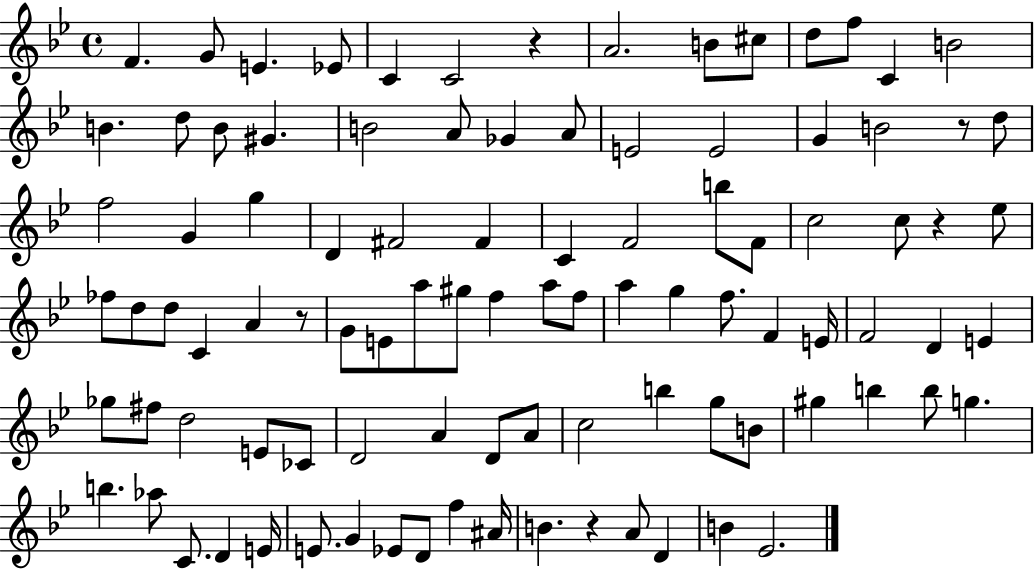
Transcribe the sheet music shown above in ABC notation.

X:1
T:
M:C
L:1/8
K:Bb
F3 G =E3 _E | C2 C4 z2 | A6 =B ^c | d f C2 =B4 |
=B3 d =B ^G3 | =B4 A _G2 A | =E4 =E4 | G2 =B4 z d |
f4 G2 g2 | D2 ^F4 ^F2 | C2 F4 =b F | c4 c z2 e |
_f d d C2 A2 z | G =E a ^g f2 a f | a2 g2 f3/2 F2 =E/2 | F4 D2 =E2 |
_g ^f d4 =E _C | D4 A2 D A | c4 =b2 g =B | ^g2 =b2 =b =g3 |
=b3 _a C3/2 D2 =E/2 | =E3/2 G2 _E D f2 ^A/2 | =B3 z2 A D2 | =B2 E6 |]